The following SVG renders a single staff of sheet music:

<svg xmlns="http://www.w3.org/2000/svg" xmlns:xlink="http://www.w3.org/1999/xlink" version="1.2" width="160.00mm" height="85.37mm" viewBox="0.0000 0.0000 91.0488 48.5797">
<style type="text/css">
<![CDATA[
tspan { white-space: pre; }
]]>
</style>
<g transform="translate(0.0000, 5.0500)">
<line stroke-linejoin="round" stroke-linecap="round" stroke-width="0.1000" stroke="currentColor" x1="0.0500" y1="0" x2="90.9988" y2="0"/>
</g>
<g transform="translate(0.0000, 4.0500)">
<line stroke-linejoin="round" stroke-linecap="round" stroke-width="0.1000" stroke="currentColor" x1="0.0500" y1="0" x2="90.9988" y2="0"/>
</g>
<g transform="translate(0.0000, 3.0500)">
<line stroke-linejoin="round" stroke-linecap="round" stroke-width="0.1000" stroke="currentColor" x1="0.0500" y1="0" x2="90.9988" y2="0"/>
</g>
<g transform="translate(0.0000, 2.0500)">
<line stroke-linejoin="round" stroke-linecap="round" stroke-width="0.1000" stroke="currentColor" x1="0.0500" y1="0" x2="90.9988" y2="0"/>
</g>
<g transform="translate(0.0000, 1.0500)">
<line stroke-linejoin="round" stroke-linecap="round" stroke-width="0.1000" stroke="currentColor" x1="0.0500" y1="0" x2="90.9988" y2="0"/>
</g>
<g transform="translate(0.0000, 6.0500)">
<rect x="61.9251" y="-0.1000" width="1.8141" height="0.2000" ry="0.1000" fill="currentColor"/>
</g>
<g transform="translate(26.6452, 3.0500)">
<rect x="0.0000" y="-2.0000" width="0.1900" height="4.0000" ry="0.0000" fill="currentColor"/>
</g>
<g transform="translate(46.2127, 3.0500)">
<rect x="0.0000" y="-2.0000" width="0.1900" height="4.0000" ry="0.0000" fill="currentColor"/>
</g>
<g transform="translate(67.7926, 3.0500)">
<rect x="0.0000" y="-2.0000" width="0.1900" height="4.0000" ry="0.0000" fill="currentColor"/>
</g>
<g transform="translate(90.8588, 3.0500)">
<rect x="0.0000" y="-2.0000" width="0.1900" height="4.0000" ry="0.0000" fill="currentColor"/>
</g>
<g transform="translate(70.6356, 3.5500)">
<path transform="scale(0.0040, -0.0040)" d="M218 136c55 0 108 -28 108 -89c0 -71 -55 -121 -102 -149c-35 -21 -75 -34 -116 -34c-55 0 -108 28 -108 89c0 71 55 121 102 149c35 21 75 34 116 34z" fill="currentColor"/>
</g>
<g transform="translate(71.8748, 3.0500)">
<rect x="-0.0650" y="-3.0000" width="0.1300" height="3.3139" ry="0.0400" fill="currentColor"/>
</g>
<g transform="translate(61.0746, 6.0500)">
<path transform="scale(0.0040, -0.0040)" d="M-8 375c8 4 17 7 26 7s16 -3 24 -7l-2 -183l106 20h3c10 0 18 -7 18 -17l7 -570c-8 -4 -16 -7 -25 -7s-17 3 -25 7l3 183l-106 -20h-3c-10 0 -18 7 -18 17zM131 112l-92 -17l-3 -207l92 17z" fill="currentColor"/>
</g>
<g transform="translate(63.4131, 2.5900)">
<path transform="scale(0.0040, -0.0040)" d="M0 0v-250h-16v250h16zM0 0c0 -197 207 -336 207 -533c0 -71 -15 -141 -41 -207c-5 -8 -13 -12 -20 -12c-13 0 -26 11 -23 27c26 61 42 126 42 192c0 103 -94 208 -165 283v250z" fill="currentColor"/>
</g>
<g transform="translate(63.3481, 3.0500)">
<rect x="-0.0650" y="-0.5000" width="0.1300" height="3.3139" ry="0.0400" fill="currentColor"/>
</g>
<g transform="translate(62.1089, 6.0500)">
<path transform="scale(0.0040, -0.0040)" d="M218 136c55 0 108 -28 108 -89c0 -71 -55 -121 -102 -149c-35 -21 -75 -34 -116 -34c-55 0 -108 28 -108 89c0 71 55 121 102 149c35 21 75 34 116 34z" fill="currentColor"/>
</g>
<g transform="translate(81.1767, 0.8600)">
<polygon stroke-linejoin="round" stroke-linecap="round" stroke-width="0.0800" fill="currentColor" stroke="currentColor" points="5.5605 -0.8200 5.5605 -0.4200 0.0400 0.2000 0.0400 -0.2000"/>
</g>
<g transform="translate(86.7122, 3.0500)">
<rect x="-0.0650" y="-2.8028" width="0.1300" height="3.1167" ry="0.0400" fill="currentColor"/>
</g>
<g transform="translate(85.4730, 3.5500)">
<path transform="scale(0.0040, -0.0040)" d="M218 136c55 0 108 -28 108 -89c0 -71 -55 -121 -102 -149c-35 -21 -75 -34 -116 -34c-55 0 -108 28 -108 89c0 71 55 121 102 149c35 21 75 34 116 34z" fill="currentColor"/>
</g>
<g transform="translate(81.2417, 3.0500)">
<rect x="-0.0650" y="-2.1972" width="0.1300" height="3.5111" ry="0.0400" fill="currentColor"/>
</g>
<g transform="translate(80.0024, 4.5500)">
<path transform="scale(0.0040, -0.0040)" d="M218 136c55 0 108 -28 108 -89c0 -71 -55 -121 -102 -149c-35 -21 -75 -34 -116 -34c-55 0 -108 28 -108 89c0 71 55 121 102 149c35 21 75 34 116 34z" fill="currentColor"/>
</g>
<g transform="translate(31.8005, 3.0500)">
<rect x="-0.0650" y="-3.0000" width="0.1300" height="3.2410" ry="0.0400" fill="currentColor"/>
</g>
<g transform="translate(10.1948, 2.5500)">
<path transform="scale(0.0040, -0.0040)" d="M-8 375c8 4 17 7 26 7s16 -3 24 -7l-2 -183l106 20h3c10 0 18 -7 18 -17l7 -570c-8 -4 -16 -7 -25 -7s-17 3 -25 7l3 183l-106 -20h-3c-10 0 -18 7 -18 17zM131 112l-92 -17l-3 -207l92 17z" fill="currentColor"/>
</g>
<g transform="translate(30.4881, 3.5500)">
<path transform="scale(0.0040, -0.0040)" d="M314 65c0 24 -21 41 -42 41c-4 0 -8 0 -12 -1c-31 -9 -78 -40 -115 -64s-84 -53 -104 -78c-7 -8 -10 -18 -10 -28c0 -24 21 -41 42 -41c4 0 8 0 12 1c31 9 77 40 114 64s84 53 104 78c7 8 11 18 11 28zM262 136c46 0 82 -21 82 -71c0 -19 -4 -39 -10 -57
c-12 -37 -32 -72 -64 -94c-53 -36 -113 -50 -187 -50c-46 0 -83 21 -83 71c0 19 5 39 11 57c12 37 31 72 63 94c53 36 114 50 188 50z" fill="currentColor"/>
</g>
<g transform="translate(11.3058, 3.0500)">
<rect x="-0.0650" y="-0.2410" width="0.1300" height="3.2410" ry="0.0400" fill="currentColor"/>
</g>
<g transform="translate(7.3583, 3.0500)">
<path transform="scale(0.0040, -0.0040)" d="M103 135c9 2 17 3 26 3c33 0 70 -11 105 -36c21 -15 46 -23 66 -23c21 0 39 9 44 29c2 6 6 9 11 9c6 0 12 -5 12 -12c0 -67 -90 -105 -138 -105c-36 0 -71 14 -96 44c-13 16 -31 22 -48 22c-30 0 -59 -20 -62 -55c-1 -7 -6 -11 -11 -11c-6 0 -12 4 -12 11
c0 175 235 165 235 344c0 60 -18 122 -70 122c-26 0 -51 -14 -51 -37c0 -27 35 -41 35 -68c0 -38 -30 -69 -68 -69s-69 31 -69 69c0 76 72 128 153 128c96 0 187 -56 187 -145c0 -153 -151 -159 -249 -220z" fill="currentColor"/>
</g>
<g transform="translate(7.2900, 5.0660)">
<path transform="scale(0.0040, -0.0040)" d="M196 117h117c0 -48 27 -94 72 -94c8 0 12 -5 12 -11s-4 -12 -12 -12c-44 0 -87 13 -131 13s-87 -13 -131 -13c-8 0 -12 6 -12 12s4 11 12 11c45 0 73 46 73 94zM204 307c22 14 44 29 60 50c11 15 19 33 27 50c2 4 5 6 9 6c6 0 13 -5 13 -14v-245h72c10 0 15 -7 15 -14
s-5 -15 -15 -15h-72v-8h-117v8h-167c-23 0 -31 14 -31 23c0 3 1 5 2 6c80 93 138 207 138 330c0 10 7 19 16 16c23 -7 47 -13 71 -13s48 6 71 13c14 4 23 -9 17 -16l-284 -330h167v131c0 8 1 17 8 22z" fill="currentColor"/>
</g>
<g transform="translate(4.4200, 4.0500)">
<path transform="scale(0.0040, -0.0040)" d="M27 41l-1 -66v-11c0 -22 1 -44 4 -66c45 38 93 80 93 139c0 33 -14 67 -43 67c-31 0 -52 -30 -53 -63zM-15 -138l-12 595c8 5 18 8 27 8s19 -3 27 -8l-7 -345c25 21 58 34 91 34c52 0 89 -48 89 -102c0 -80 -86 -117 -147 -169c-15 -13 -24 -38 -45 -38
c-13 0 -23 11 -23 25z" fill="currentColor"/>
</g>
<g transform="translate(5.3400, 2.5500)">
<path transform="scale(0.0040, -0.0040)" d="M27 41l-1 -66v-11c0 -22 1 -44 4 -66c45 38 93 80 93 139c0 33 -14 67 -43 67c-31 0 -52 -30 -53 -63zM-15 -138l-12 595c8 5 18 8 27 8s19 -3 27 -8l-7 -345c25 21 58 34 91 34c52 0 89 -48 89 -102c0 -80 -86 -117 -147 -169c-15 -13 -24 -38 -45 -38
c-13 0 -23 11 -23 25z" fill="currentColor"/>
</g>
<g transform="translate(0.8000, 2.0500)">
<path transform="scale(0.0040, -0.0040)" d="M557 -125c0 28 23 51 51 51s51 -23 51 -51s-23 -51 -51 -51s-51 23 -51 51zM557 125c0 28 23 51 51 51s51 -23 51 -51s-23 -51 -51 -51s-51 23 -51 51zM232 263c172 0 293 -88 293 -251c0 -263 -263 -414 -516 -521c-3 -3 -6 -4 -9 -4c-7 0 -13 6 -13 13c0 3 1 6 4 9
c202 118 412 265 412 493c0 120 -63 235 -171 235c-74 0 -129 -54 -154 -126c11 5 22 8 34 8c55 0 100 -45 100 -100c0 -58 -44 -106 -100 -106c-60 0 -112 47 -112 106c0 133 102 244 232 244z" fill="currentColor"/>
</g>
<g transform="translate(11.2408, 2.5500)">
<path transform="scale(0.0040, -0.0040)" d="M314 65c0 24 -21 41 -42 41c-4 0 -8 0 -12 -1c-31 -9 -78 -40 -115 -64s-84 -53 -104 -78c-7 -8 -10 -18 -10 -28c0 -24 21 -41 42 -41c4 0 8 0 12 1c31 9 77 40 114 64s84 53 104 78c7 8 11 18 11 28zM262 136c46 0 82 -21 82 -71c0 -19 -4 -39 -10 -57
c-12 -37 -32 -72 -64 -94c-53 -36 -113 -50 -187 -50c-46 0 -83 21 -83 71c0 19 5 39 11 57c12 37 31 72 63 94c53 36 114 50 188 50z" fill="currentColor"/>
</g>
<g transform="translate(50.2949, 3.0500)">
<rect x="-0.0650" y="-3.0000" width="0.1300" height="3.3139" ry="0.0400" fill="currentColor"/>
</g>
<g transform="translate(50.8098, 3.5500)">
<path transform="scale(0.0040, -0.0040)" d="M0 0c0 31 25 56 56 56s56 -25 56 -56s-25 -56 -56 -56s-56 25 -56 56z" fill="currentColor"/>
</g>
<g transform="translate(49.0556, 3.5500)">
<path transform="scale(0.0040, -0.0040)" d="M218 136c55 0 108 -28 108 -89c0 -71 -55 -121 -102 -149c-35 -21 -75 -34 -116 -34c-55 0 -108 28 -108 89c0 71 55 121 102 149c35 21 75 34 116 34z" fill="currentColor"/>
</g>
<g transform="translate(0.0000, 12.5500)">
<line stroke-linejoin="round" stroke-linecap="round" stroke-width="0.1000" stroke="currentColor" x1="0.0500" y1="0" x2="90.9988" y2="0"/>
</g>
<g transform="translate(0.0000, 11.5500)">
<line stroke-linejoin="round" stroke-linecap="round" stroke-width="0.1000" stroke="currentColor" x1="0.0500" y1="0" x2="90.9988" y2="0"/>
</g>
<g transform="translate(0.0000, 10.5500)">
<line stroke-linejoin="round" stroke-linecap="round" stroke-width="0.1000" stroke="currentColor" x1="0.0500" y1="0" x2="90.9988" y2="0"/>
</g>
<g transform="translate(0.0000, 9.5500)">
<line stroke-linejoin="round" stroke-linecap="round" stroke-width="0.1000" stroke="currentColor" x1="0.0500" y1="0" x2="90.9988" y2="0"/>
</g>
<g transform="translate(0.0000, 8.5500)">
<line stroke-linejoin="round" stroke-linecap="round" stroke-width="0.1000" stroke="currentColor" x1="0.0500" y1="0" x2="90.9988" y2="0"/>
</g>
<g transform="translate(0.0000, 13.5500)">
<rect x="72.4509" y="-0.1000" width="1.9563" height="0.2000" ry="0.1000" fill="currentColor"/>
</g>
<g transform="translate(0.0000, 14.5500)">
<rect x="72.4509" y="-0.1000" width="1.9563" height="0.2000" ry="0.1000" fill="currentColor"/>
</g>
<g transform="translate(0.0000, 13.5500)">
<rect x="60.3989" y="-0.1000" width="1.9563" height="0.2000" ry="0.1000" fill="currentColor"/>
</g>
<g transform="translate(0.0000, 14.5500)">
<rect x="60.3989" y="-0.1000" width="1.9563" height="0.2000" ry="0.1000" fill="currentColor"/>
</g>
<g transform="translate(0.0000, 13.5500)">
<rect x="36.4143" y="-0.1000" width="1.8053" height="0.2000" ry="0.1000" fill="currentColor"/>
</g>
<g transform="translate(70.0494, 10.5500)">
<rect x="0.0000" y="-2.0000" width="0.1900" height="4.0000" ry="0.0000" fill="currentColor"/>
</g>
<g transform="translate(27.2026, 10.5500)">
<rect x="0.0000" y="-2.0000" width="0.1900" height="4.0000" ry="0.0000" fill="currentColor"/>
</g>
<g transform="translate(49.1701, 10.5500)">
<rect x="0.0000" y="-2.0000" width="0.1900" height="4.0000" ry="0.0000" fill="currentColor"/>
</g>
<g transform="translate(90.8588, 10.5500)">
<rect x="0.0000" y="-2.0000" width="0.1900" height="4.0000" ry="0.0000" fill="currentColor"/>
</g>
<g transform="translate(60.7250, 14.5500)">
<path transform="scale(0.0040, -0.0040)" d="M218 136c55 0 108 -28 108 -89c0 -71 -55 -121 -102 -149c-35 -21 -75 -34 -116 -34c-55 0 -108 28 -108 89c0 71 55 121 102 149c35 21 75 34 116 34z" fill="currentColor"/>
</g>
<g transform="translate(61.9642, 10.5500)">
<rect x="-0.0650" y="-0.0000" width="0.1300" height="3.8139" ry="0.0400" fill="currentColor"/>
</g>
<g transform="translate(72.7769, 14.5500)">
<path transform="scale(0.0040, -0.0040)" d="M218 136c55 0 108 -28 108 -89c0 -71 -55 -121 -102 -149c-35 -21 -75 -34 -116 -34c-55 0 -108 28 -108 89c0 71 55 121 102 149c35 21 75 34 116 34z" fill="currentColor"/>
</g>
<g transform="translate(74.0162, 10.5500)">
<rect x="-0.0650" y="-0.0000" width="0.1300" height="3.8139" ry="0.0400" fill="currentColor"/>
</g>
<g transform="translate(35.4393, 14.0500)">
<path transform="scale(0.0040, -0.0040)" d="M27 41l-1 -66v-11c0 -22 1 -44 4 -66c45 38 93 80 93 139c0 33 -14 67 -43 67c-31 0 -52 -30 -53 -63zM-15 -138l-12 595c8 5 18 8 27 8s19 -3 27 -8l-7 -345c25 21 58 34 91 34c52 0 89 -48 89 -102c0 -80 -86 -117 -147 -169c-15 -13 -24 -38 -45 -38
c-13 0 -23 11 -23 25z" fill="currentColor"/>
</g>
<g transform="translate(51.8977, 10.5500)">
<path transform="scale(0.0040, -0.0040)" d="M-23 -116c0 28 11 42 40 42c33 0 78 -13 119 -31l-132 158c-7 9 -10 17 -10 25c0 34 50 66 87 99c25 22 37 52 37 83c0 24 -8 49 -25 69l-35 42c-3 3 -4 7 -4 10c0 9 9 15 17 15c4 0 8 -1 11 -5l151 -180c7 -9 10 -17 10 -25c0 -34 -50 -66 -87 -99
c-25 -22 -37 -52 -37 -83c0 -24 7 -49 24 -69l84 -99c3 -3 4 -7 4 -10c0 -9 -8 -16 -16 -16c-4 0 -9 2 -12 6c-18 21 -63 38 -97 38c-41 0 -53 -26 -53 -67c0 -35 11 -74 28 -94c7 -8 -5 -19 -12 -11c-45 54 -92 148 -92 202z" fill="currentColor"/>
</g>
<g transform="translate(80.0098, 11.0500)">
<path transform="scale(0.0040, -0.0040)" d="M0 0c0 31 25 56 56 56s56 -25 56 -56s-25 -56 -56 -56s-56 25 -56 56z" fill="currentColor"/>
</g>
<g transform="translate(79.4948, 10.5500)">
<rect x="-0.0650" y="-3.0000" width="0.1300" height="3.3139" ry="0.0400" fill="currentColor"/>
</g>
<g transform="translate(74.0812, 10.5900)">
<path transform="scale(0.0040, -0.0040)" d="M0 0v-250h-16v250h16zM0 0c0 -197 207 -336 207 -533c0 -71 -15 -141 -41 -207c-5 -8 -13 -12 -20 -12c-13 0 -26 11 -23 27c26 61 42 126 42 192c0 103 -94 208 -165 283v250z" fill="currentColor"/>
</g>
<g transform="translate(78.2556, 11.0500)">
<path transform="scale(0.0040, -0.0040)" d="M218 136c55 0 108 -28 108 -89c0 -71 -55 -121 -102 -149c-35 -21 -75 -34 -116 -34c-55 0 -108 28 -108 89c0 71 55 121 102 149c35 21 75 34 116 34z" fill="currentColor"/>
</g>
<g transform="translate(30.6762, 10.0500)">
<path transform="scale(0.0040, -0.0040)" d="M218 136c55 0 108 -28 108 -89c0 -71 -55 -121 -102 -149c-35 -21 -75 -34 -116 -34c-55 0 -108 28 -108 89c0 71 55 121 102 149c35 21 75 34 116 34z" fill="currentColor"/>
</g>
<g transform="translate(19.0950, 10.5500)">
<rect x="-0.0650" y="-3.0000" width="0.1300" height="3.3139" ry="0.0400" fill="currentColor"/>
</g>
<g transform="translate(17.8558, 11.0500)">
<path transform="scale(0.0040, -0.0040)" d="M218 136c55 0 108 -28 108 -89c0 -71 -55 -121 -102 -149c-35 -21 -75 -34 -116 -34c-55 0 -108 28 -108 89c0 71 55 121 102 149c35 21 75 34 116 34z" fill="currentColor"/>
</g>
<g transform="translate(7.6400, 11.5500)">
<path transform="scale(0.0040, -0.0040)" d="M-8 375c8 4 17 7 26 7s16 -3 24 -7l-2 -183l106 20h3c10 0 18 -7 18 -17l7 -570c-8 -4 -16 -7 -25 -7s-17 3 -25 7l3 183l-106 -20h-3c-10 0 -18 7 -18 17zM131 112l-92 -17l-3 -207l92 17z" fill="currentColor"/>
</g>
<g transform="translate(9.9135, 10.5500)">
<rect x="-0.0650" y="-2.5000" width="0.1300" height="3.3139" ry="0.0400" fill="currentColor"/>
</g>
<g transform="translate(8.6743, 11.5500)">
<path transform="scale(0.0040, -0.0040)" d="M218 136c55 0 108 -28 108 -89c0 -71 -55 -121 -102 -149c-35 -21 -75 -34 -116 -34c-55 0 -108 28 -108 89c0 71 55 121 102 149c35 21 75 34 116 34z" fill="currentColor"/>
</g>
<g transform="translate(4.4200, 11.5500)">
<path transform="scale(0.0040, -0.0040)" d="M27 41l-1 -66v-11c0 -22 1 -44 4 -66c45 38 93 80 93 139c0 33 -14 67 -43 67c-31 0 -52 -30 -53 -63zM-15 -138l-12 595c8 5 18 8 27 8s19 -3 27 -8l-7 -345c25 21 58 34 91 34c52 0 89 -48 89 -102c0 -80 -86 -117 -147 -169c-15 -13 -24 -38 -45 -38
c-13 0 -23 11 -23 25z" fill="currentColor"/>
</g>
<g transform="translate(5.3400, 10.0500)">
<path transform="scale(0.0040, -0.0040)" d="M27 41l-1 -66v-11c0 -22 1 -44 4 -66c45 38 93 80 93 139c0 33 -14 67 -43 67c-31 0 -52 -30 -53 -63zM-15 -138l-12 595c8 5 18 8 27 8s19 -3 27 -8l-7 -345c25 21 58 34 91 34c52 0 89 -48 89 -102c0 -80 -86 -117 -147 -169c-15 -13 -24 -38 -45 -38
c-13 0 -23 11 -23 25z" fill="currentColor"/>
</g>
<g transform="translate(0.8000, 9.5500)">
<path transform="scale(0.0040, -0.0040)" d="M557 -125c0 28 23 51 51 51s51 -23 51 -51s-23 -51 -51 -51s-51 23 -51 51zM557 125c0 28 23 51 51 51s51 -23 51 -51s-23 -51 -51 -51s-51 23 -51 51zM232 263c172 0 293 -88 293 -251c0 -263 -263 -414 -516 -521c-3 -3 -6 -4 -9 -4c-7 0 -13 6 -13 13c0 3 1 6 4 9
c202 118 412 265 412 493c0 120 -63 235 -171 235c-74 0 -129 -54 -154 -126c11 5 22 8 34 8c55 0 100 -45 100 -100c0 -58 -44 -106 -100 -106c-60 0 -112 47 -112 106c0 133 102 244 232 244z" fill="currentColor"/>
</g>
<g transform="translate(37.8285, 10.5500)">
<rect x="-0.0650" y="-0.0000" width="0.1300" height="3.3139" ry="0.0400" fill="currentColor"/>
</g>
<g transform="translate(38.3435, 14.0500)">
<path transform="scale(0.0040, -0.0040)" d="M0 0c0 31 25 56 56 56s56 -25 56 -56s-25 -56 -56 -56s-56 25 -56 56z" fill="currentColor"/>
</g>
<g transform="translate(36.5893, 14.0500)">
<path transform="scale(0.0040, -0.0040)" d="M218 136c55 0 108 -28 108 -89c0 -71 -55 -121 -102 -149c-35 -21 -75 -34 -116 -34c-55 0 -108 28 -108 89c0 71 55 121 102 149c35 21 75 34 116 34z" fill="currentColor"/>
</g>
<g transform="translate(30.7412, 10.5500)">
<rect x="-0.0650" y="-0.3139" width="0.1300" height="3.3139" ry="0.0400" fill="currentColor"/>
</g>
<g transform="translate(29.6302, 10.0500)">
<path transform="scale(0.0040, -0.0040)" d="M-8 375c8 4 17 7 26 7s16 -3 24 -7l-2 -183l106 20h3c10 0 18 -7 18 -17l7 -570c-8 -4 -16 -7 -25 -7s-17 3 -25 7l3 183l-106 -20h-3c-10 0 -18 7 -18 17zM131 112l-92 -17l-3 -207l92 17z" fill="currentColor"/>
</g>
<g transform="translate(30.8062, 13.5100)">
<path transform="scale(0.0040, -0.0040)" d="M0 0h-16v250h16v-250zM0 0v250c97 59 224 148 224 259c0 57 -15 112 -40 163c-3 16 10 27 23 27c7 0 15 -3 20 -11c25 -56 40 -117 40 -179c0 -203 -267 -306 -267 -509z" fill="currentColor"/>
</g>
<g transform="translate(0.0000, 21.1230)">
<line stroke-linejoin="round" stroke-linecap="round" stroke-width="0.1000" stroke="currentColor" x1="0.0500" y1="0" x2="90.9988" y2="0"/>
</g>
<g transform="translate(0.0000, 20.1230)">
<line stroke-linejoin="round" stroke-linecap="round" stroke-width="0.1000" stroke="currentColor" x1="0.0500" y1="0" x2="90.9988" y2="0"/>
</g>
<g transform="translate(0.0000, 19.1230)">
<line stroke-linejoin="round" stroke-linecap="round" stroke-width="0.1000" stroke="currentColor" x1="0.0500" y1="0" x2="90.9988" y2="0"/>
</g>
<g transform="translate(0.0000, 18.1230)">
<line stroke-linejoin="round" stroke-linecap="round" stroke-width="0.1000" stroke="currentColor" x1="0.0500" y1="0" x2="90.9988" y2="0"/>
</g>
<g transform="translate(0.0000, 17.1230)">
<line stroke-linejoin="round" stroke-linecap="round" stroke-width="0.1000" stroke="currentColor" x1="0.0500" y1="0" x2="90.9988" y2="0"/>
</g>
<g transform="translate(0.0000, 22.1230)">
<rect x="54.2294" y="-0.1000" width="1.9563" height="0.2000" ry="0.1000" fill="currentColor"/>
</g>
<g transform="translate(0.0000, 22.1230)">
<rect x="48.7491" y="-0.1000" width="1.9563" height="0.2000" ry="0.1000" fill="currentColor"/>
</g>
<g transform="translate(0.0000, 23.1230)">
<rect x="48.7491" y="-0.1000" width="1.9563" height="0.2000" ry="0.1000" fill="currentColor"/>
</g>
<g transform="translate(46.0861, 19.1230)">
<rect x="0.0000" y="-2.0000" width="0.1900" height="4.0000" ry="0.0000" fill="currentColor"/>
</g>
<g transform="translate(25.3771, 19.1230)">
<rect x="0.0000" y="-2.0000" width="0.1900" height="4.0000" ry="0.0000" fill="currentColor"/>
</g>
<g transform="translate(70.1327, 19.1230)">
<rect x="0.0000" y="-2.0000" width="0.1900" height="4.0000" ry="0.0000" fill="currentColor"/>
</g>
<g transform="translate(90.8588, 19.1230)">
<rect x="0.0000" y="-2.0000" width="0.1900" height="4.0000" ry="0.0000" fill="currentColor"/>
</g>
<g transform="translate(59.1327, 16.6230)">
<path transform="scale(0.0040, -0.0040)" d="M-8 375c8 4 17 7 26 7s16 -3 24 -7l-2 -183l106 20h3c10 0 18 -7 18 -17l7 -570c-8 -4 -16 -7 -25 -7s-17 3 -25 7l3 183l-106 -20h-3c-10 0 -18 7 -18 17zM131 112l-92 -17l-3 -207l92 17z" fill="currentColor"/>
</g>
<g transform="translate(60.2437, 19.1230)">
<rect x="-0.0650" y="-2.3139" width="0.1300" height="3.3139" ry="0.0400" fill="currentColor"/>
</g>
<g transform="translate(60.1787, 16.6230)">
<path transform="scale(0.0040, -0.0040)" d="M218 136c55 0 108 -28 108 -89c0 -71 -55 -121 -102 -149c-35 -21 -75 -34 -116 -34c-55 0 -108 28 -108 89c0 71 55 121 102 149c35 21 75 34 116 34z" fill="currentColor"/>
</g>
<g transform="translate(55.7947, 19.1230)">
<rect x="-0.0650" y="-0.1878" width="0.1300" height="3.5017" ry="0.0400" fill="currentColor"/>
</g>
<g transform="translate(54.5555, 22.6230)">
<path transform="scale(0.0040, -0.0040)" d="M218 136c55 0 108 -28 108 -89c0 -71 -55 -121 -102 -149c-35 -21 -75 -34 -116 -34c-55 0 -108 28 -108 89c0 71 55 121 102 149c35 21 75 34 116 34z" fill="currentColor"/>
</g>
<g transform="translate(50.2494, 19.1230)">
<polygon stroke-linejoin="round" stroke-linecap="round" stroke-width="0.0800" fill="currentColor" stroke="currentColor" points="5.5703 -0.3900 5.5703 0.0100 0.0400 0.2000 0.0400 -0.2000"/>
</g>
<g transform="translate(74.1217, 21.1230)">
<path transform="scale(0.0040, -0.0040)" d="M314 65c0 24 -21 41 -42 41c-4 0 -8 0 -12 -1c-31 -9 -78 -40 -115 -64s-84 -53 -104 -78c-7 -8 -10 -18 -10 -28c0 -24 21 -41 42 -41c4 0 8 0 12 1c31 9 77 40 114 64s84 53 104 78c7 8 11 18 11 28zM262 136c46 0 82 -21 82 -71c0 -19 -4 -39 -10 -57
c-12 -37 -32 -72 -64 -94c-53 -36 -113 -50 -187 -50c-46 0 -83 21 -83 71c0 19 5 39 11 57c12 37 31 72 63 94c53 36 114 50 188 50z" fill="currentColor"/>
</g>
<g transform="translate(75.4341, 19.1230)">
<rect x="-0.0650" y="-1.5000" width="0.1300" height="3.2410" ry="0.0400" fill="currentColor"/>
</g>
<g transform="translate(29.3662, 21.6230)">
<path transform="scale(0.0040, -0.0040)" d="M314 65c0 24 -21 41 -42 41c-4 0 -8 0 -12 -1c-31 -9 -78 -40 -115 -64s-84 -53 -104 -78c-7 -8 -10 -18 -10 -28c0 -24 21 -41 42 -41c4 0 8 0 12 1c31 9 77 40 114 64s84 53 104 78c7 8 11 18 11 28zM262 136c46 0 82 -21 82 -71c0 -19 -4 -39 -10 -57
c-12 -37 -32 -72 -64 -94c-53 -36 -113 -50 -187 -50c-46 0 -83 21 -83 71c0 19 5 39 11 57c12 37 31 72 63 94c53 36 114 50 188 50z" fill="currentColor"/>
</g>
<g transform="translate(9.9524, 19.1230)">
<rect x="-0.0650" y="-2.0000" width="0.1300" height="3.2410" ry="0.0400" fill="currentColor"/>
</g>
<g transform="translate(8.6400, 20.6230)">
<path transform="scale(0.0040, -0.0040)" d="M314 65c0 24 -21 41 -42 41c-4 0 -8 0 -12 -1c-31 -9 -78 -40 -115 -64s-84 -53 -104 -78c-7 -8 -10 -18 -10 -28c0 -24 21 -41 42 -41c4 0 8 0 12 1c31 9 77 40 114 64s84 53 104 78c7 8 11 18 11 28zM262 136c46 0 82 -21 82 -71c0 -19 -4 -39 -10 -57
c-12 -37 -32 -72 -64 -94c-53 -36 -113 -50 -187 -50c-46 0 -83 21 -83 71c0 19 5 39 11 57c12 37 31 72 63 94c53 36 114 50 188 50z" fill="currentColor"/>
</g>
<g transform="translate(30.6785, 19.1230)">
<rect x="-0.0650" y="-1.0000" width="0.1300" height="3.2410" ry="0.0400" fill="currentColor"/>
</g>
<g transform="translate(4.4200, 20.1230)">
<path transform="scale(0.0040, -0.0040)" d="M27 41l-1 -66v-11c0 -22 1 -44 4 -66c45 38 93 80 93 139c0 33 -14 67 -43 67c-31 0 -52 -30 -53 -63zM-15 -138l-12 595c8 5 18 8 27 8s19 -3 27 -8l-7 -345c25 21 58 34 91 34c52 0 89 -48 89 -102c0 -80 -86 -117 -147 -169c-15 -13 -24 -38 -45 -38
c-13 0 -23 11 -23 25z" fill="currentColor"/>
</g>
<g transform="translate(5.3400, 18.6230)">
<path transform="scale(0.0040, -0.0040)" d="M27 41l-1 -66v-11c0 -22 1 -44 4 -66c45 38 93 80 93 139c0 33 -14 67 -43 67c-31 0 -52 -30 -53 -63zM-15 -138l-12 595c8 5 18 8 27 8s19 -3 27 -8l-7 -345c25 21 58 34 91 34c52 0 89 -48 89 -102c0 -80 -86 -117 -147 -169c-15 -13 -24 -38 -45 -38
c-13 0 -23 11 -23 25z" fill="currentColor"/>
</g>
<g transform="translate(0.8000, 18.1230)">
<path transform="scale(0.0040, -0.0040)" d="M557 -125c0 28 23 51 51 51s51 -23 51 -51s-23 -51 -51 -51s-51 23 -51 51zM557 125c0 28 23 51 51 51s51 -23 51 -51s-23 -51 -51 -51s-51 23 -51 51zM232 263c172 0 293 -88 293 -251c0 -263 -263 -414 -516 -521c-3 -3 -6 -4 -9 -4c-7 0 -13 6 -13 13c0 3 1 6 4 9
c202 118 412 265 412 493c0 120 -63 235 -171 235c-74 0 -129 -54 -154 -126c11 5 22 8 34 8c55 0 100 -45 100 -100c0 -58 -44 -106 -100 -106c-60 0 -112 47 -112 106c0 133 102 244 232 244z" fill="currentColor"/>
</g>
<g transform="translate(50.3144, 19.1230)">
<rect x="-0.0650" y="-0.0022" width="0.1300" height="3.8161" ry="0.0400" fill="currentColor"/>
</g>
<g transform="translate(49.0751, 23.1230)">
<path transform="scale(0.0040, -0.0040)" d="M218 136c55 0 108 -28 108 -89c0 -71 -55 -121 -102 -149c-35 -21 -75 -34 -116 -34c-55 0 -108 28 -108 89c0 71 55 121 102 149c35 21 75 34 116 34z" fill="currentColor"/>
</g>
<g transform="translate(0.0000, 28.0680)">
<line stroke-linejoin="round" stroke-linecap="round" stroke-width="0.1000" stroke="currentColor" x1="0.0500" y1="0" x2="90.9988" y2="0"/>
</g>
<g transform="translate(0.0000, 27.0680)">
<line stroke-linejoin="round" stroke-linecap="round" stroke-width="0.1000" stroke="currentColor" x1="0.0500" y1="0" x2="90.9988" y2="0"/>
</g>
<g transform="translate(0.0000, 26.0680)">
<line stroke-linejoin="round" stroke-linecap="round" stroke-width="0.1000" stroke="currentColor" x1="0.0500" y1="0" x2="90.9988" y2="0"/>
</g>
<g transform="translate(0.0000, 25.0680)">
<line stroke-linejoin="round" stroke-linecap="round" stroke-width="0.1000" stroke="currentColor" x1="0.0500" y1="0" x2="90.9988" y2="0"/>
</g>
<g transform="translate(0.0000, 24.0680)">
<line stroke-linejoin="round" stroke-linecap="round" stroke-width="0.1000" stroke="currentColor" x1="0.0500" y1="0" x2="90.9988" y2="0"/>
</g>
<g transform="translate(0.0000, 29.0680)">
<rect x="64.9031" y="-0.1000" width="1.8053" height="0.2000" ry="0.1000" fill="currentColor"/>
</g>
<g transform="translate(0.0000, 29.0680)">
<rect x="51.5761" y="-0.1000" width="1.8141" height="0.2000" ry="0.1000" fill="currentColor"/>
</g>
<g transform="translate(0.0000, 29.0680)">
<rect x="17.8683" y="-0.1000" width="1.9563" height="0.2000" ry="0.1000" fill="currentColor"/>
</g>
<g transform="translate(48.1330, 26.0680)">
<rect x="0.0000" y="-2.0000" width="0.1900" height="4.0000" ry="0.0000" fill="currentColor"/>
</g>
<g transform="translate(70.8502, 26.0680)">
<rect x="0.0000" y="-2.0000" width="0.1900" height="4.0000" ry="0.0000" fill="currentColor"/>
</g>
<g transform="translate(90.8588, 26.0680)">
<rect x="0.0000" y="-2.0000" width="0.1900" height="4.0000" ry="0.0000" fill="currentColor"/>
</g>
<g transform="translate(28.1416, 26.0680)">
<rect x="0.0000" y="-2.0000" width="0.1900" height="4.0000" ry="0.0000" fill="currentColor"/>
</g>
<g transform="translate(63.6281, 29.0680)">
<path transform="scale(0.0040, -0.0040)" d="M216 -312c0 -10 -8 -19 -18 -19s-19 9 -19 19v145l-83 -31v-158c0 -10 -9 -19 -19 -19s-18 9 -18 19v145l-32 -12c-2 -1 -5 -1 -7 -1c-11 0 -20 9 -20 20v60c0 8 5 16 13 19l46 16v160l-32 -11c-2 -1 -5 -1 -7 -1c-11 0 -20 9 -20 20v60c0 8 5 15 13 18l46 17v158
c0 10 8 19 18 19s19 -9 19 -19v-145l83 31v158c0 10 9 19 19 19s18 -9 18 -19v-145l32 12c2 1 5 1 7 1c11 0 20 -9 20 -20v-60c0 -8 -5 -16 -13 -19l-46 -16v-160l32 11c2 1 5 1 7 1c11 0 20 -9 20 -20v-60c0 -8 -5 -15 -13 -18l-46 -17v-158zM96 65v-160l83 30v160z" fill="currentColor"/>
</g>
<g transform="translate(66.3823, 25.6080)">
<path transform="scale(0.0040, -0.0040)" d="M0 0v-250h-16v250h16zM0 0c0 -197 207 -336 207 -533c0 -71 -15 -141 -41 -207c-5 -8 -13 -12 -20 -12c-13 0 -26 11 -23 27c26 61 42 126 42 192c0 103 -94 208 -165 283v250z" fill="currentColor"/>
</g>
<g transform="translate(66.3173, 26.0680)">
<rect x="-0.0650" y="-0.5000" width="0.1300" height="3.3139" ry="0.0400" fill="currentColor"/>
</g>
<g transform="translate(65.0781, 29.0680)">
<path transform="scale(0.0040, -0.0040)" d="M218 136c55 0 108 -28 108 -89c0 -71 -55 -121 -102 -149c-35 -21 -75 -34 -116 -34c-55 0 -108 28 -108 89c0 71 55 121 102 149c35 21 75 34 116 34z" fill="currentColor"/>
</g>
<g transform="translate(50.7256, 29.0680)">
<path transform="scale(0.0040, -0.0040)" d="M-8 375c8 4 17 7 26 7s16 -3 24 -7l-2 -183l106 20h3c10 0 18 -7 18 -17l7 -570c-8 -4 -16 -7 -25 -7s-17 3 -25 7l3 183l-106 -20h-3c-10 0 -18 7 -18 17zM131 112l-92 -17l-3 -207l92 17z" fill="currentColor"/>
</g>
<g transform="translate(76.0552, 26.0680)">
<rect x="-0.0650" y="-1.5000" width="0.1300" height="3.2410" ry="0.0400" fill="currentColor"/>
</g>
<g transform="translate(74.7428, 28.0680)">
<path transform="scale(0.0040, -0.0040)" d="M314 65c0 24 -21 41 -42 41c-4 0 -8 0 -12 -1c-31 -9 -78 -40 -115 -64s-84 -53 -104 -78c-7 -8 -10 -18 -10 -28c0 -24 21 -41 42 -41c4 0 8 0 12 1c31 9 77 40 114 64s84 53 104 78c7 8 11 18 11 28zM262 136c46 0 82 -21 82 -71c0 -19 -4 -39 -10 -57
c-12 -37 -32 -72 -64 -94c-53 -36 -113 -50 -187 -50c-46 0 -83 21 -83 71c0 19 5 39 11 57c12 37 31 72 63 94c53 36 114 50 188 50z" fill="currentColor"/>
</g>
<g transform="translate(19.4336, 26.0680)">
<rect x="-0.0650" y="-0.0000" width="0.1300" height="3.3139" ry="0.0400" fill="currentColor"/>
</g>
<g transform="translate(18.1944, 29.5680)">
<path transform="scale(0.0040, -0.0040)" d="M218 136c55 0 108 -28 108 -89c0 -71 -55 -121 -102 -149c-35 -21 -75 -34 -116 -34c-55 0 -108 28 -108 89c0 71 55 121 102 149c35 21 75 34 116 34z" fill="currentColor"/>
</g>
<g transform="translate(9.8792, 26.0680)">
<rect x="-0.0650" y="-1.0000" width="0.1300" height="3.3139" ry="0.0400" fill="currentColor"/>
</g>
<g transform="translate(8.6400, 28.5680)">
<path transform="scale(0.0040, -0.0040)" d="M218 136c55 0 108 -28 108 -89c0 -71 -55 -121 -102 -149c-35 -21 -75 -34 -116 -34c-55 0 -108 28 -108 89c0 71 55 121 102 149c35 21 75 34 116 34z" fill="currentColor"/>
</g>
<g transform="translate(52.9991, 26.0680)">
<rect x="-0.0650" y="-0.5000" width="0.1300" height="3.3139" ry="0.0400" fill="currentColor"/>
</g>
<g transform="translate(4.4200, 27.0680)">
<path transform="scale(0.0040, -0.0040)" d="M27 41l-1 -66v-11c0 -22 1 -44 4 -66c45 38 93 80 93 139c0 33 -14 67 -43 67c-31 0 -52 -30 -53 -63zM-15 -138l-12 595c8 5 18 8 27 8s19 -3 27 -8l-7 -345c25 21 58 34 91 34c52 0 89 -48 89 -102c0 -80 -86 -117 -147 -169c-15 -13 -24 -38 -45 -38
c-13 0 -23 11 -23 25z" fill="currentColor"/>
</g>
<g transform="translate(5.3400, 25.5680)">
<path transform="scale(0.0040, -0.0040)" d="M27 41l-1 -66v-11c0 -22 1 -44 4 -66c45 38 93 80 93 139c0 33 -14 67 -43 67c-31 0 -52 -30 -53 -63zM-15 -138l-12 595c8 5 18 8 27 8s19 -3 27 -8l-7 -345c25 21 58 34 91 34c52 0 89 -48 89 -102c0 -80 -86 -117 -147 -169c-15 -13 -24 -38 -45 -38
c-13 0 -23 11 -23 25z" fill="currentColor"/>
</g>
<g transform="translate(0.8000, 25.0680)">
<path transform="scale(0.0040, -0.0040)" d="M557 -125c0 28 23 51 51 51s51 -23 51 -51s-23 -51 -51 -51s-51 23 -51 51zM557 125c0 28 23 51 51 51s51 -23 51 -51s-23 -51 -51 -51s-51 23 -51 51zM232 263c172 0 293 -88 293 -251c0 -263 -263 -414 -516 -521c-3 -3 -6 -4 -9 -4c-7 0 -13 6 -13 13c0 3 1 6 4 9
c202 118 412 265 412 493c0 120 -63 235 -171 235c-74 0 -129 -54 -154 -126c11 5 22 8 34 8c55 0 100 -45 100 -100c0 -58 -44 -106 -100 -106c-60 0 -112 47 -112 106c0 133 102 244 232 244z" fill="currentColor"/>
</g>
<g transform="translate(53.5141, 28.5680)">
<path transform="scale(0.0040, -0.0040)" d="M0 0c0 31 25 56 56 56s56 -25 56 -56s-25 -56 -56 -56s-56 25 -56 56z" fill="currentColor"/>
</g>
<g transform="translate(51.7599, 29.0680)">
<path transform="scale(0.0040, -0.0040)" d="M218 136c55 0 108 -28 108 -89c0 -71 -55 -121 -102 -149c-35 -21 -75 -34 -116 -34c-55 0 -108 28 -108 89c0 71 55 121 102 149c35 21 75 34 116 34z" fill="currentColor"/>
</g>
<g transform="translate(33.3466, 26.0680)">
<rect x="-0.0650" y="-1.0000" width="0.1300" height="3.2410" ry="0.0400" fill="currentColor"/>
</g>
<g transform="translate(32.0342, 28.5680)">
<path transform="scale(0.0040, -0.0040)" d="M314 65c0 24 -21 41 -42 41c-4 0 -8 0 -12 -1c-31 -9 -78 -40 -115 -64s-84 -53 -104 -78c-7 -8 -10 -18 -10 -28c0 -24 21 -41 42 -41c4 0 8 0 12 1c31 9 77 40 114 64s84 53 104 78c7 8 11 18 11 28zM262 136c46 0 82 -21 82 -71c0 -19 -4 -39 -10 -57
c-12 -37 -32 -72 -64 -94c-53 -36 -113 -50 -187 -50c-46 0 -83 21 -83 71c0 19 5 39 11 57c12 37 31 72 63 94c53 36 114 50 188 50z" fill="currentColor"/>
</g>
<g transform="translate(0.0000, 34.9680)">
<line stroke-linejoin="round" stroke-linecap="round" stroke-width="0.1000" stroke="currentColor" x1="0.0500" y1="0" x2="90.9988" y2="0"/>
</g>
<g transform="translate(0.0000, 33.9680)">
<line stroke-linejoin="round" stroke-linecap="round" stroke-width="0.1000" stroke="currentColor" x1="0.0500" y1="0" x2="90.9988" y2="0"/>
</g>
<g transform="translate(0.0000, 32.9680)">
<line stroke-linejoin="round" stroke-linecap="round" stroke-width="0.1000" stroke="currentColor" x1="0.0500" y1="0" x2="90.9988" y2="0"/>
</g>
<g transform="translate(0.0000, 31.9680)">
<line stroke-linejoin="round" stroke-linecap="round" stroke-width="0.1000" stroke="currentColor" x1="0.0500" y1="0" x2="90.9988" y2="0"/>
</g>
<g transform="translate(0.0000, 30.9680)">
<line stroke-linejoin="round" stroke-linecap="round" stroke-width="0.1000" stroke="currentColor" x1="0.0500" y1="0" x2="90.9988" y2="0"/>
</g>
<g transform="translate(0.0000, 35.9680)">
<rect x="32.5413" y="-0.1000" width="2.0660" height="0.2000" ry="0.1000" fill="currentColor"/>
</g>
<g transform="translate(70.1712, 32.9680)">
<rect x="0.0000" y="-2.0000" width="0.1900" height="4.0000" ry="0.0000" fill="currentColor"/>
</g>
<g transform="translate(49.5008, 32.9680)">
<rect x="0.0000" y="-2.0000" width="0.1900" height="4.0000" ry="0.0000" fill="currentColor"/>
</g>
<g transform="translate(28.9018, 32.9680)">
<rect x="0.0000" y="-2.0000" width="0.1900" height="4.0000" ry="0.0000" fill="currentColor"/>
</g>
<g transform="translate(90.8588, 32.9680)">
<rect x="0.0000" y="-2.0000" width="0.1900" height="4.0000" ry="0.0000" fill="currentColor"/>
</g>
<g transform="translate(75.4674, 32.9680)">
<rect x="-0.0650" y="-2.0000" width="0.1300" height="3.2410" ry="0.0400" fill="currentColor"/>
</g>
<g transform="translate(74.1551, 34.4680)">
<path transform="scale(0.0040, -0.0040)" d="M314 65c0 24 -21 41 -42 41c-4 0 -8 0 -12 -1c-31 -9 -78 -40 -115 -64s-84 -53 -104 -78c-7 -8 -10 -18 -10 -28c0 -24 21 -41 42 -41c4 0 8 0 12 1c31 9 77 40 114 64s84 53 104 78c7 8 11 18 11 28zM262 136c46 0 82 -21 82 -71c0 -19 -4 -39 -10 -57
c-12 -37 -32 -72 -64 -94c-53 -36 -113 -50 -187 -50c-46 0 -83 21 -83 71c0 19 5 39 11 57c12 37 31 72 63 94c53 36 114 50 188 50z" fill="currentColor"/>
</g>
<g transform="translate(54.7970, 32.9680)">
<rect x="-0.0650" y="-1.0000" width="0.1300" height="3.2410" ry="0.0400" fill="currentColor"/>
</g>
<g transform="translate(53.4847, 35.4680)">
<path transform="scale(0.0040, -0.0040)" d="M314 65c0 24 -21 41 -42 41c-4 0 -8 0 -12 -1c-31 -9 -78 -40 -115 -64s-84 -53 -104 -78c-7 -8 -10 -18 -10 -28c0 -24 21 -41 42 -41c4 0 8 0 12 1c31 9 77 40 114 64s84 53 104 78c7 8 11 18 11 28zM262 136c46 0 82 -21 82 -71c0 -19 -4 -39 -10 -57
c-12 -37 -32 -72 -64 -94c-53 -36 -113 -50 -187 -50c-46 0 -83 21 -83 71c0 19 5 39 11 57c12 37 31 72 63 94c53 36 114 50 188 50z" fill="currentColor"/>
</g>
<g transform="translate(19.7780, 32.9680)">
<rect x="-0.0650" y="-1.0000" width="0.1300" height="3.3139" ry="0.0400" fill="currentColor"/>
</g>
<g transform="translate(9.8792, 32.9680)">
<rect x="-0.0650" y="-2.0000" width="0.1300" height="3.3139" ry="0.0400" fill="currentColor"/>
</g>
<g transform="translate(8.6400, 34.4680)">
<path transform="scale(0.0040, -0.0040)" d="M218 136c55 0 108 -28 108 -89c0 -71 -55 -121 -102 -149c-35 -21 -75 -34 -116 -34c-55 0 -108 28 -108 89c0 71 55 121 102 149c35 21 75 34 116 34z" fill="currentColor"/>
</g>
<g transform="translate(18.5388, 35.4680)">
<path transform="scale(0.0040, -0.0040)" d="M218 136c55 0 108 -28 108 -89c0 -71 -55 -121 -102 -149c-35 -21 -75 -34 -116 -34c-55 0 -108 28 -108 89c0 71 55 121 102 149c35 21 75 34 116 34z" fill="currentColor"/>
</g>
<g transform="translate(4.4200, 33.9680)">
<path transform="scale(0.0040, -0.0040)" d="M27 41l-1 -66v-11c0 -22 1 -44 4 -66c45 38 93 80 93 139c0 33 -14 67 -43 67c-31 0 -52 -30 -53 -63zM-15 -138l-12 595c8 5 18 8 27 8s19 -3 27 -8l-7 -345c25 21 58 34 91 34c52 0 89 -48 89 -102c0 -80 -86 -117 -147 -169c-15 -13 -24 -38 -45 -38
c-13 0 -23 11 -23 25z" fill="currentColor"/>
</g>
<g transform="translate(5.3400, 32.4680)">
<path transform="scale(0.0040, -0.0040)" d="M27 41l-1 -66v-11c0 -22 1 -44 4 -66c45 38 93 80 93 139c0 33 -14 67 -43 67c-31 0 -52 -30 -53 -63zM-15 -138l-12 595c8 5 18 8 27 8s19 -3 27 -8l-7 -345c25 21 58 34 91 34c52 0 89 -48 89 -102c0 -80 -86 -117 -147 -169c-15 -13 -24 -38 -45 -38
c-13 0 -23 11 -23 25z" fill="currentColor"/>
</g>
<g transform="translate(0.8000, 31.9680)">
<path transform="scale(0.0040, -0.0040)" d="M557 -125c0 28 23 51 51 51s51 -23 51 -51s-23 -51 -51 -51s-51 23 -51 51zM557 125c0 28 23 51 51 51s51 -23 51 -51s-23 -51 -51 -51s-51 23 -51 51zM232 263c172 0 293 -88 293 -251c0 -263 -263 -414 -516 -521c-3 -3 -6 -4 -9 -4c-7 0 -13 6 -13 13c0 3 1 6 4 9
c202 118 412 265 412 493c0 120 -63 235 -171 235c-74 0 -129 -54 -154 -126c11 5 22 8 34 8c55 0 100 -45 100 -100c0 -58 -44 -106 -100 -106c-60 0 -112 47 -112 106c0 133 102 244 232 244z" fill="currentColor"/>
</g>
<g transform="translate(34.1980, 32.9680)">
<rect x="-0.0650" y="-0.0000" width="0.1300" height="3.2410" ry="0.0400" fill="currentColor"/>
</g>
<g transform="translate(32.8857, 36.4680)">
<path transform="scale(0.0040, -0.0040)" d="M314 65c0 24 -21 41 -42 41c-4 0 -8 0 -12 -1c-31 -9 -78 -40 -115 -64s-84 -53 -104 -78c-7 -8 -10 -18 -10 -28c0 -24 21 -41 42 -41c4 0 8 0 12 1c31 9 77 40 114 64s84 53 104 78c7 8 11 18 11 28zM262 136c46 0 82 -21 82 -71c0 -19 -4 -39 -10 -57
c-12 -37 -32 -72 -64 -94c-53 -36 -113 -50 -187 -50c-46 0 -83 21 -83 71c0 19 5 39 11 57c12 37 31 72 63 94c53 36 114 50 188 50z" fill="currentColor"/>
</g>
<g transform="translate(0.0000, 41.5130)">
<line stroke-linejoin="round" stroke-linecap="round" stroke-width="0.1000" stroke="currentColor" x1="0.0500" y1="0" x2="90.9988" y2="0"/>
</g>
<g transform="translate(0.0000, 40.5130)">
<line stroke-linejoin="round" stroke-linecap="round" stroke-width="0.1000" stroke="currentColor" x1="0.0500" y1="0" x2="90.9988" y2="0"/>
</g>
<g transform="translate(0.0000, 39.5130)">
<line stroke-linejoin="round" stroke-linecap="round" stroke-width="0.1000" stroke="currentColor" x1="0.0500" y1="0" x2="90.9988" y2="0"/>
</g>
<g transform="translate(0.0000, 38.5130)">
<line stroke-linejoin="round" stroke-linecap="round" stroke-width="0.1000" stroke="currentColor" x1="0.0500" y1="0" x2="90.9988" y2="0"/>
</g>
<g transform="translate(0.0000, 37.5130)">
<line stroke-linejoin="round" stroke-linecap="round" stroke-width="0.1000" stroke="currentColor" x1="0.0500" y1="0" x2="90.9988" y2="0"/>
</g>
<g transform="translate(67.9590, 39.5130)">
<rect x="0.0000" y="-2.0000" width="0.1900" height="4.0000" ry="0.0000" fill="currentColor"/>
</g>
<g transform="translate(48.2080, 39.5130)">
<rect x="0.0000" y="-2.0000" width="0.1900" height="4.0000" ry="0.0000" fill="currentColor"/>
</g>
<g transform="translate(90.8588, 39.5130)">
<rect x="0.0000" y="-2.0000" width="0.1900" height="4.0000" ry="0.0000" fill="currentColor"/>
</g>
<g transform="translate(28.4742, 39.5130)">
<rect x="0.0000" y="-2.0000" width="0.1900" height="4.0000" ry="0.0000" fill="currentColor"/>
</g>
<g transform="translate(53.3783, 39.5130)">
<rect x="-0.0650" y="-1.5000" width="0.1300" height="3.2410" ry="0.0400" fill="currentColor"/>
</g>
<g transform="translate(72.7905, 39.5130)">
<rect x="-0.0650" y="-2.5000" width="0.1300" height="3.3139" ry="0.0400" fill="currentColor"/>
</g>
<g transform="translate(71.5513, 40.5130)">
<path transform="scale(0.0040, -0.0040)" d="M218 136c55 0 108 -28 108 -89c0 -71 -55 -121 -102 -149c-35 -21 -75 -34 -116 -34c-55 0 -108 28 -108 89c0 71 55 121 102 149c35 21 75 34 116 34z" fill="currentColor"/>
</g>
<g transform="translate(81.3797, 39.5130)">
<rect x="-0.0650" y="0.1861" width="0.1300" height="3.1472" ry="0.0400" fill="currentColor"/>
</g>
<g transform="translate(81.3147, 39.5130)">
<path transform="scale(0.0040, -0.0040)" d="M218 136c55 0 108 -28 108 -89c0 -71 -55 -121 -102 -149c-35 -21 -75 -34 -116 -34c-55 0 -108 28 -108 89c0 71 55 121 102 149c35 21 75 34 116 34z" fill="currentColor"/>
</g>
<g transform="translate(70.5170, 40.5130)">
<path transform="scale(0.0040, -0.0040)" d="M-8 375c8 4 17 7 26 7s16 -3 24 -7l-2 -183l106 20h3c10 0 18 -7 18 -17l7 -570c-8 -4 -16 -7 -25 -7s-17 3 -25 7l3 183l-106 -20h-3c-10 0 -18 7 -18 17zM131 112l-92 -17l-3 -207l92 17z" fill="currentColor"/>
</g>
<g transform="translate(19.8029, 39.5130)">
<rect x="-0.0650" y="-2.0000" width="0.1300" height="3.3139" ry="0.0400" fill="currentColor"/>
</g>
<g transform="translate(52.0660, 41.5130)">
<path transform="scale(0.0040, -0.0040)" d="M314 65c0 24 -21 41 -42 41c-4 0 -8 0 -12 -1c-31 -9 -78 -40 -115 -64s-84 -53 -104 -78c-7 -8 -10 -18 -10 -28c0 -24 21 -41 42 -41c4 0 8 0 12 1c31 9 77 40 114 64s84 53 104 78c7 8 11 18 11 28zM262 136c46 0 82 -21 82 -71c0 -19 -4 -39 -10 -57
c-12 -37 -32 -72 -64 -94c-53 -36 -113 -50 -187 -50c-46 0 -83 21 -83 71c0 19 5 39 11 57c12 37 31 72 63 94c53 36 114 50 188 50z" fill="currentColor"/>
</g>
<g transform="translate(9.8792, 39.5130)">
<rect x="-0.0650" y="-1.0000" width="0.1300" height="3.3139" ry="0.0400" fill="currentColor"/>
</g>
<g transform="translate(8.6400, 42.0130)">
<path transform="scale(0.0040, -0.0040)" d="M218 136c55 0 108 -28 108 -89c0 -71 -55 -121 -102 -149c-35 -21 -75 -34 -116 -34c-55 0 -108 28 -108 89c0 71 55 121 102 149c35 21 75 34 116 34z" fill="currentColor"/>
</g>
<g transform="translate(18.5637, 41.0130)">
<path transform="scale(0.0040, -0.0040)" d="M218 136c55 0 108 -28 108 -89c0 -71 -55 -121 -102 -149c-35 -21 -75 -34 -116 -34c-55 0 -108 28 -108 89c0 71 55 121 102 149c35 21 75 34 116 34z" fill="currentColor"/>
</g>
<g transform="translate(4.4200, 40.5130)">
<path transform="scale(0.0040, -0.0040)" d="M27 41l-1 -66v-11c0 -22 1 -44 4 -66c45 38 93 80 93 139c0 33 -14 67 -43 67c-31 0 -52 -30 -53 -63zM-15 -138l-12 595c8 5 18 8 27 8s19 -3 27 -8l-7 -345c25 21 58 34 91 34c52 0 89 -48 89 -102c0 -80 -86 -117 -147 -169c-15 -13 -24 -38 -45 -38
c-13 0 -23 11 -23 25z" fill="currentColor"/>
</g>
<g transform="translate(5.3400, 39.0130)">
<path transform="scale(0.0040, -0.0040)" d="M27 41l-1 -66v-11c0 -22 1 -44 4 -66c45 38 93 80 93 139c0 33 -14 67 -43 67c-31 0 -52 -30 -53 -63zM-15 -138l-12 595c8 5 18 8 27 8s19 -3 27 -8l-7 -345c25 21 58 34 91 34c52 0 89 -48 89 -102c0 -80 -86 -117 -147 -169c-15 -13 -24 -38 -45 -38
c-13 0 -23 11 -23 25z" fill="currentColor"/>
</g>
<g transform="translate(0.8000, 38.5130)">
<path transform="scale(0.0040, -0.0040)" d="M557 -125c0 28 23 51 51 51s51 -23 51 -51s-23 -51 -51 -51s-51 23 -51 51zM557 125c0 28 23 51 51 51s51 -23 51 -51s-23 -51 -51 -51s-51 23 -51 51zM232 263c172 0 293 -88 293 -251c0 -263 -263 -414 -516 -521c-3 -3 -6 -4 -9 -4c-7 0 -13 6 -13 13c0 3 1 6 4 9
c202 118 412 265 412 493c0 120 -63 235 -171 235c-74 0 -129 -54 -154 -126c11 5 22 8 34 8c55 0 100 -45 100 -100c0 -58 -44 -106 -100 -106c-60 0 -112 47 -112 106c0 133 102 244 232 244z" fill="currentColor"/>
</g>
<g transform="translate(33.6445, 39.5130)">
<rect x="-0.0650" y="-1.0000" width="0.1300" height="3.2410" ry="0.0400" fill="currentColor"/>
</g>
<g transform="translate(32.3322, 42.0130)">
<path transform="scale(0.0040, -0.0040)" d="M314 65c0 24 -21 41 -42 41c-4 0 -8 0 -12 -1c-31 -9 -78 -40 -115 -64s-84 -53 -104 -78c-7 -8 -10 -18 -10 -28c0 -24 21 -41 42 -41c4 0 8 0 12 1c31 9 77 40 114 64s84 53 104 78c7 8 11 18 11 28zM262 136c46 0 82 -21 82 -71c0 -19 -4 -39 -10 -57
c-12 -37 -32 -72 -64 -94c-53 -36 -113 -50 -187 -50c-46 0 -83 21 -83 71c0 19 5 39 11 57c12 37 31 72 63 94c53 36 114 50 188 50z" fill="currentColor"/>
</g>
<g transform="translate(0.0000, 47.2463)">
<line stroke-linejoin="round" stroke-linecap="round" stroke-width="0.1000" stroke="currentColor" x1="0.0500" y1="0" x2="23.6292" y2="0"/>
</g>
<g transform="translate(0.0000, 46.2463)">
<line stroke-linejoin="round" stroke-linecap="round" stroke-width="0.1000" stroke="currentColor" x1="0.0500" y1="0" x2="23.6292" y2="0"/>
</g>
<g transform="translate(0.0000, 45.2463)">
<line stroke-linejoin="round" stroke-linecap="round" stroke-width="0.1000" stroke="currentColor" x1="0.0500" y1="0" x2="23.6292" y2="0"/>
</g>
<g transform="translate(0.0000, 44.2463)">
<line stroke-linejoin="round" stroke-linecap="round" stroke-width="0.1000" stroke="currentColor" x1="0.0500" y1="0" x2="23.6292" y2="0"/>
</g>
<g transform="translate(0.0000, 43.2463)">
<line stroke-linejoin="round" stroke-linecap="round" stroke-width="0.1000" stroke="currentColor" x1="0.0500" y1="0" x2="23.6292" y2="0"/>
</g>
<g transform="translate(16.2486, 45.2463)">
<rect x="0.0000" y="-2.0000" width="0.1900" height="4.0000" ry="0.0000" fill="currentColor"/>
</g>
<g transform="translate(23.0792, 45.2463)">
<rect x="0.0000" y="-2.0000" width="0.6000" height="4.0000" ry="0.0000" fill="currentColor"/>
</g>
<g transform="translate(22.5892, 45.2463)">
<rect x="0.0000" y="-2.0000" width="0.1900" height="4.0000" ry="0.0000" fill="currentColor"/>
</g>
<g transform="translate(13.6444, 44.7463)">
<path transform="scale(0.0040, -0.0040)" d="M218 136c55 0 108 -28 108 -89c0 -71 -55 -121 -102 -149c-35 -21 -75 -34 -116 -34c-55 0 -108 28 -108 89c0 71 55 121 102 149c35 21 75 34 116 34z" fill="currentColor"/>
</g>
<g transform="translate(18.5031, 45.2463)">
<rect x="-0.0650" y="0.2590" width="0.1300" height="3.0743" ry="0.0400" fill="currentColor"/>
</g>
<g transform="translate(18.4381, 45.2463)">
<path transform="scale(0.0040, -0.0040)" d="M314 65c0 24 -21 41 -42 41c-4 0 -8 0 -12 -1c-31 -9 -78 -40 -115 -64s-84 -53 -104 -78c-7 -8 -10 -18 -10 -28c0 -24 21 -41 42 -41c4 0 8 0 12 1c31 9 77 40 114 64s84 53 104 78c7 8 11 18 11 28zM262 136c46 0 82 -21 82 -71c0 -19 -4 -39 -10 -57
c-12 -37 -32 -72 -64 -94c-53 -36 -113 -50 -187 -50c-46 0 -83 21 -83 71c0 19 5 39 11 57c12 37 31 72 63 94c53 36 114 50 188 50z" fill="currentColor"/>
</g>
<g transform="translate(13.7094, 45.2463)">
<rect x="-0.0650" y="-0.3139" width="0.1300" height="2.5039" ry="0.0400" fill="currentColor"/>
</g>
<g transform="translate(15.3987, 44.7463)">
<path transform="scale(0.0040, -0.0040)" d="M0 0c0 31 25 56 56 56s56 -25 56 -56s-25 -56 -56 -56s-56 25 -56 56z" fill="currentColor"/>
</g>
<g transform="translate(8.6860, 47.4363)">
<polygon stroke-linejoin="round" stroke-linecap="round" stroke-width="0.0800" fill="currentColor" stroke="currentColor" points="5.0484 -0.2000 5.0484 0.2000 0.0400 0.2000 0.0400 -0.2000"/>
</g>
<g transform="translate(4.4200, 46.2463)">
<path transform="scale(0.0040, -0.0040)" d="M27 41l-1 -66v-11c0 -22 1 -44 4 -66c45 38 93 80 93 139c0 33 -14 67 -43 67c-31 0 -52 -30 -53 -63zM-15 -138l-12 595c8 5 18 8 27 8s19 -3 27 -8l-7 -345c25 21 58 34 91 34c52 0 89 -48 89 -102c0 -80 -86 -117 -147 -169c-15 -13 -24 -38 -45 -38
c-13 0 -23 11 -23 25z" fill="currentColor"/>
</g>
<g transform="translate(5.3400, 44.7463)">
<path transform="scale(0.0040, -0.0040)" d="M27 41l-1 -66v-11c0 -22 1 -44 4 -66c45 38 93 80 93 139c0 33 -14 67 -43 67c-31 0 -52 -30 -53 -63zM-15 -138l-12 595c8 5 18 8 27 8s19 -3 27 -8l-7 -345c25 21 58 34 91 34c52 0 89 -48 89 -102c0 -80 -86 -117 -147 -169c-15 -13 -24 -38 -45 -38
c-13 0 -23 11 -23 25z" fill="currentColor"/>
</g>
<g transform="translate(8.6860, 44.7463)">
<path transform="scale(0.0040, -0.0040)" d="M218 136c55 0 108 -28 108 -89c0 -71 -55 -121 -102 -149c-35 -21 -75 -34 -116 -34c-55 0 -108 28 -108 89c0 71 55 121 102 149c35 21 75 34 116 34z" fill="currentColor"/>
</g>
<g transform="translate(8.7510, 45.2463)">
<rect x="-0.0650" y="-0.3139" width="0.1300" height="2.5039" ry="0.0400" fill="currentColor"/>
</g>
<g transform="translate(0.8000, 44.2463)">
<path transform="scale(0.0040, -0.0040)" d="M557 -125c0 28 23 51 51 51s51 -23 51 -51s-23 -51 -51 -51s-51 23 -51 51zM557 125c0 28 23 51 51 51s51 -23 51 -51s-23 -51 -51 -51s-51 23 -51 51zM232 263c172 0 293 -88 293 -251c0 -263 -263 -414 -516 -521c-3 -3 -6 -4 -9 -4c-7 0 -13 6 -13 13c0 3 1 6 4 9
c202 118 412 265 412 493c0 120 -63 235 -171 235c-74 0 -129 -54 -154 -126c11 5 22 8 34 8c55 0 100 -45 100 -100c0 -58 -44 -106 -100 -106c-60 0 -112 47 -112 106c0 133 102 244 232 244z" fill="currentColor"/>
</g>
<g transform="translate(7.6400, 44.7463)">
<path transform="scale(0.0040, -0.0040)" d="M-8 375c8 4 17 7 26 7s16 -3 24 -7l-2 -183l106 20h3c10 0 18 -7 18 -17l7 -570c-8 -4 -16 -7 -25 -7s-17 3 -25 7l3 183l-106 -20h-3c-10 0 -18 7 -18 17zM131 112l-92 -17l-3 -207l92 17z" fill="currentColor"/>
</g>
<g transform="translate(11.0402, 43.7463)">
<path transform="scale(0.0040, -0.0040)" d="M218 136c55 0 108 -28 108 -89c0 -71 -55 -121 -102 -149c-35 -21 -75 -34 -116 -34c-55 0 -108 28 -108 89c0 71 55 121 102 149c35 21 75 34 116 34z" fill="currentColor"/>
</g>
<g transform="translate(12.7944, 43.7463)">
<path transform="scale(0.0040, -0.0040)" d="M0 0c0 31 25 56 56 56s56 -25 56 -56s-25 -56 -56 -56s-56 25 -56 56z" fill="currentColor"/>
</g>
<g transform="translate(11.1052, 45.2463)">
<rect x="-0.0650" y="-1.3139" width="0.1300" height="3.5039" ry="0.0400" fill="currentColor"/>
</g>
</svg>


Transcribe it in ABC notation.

X:1
T:
M:2/4
L:1/8
K:Bb clef=bass
=E,4 | C,4 | C,3 =E,, | C,2 A,, C, |
=B,,2 C,2 | =E, _D,,3 | z2 C,,2 | C,, C,3 |
A,,4 | F,,4 | C,, D,, =B,2 | G,,4 |
F,,2 D,,2 | F,,4 | =E,,3 ^E,, | G,,4 |
A,,2 F,,2 | D,,4 | F,,4 | A,,4 |
F,,2 A,,2 | F,,4 | G,,4 | =B,,2 D,2 |
=E, G,3/2 =E,3/2 | D,4 |]